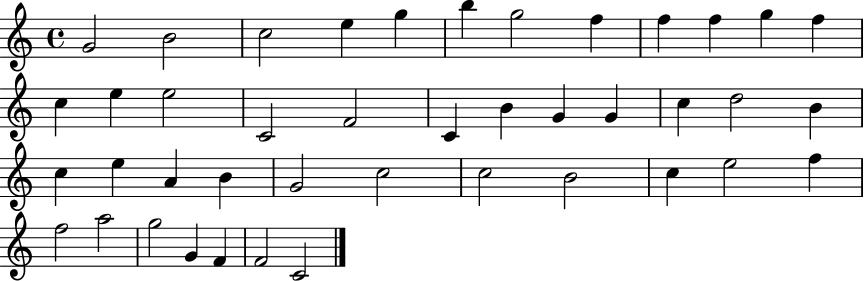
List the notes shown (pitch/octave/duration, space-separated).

G4/h B4/h C5/h E5/q G5/q B5/q G5/h F5/q F5/q F5/q G5/q F5/q C5/q E5/q E5/h C4/h F4/h C4/q B4/q G4/q G4/q C5/q D5/h B4/q C5/q E5/q A4/q B4/q G4/h C5/h C5/h B4/h C5/q E5/h F5/q F5/h A5/h G5/h G4/q F4/q F4/h C4/h